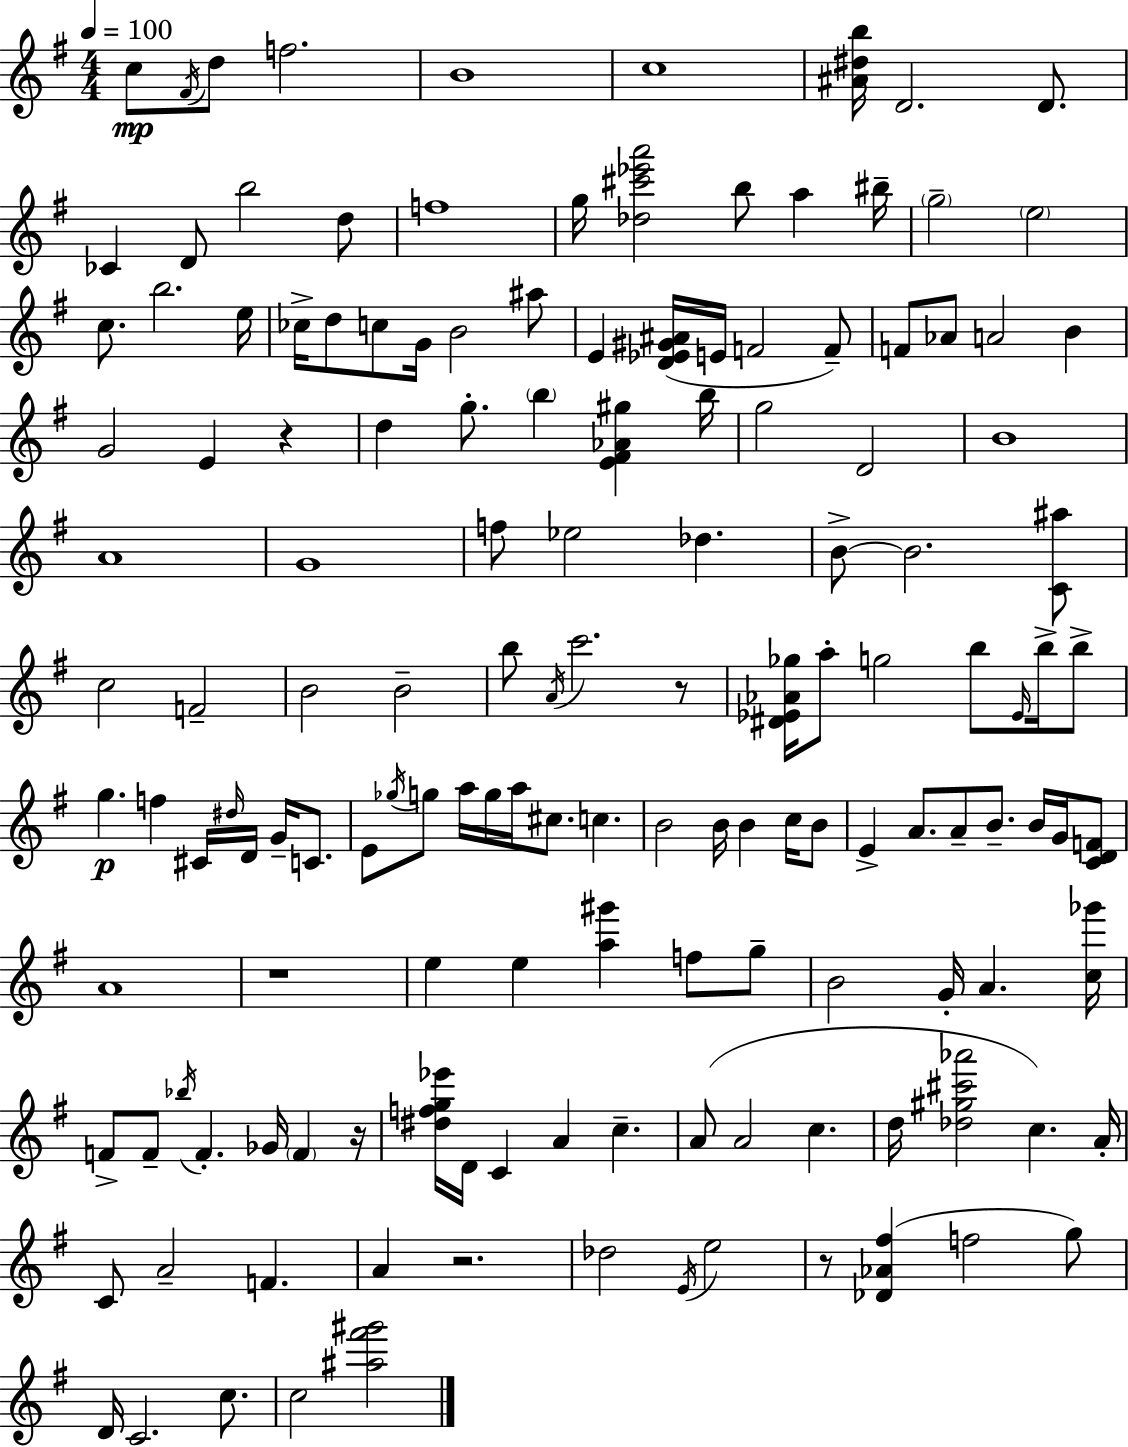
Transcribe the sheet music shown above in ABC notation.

X:1
T:
M:4/4
L:1/8
Q:1/4=100
K:G
!mp!c {/F/2} d =f6 | B8 | c8 | [^A^db]/2 =D6 =D3/2 |
_C2 D b4 d | =f8 | g/2 [_d^c'_e'a']4 b a2 !tenuto!^b/2 | !tenuto!g4 e4 |
c3/2 b6 e/2 | !accent!_c/2 d =c G/2 B4 ^a | E2 ([D_E^G^A]/2 =E/2 =F4 !tenuto!=F) | =F _A =A4 B2 |
G4 E2 z2 | d2 .g3/2 b2 [EF_A^g]2 b/2 | g4 D4 | B8 |
A8 | G8 | =f _e4 _d3 | !accent!B- B6 [C^a] |
c4 !tenuto!=F4 | B4 !tenuto!B4 | b {/A/2} c'6 z | [^D_E_A_g]/2 .=a =g4 b {_E/2} !accent!b/2 !accent!b |
!p!g3 =f2 ^C/2 {^d/2} =D/2 !tenuto!G/2 =C3/2 | E {/_g/2} =g a/2 =g/2 a/2 ^c3/2 =c3 | B4 B/2 B2 c/2 B | !accent!E2 A3/2 !tenuto!A !tenuto!B3/2 B/2 G/2 [CD=F] |
A8 | z8 | e2 e2 [a^g']2 =f !tenuto!=g | B4 .G/2 A3 [c_g']/2 |
!accent!=F !tenuto!=F {/_b/2} .=F3 _G/2 =F2 z/2 | [^d=fg_e']/2 =D/2 C2 A2 !tenuto!c3 | (A A4 c3 | d/2 [_d^g^c'_a']4 =c3) .=A/2 |
C !tenuto!A4 =F3 | A2 z6 | _d4 {/E/2} e4 | z ([_D_Af]2 =f4 g) |
D/2 C6 c3/2 | c4 [^af'^g']4 |]